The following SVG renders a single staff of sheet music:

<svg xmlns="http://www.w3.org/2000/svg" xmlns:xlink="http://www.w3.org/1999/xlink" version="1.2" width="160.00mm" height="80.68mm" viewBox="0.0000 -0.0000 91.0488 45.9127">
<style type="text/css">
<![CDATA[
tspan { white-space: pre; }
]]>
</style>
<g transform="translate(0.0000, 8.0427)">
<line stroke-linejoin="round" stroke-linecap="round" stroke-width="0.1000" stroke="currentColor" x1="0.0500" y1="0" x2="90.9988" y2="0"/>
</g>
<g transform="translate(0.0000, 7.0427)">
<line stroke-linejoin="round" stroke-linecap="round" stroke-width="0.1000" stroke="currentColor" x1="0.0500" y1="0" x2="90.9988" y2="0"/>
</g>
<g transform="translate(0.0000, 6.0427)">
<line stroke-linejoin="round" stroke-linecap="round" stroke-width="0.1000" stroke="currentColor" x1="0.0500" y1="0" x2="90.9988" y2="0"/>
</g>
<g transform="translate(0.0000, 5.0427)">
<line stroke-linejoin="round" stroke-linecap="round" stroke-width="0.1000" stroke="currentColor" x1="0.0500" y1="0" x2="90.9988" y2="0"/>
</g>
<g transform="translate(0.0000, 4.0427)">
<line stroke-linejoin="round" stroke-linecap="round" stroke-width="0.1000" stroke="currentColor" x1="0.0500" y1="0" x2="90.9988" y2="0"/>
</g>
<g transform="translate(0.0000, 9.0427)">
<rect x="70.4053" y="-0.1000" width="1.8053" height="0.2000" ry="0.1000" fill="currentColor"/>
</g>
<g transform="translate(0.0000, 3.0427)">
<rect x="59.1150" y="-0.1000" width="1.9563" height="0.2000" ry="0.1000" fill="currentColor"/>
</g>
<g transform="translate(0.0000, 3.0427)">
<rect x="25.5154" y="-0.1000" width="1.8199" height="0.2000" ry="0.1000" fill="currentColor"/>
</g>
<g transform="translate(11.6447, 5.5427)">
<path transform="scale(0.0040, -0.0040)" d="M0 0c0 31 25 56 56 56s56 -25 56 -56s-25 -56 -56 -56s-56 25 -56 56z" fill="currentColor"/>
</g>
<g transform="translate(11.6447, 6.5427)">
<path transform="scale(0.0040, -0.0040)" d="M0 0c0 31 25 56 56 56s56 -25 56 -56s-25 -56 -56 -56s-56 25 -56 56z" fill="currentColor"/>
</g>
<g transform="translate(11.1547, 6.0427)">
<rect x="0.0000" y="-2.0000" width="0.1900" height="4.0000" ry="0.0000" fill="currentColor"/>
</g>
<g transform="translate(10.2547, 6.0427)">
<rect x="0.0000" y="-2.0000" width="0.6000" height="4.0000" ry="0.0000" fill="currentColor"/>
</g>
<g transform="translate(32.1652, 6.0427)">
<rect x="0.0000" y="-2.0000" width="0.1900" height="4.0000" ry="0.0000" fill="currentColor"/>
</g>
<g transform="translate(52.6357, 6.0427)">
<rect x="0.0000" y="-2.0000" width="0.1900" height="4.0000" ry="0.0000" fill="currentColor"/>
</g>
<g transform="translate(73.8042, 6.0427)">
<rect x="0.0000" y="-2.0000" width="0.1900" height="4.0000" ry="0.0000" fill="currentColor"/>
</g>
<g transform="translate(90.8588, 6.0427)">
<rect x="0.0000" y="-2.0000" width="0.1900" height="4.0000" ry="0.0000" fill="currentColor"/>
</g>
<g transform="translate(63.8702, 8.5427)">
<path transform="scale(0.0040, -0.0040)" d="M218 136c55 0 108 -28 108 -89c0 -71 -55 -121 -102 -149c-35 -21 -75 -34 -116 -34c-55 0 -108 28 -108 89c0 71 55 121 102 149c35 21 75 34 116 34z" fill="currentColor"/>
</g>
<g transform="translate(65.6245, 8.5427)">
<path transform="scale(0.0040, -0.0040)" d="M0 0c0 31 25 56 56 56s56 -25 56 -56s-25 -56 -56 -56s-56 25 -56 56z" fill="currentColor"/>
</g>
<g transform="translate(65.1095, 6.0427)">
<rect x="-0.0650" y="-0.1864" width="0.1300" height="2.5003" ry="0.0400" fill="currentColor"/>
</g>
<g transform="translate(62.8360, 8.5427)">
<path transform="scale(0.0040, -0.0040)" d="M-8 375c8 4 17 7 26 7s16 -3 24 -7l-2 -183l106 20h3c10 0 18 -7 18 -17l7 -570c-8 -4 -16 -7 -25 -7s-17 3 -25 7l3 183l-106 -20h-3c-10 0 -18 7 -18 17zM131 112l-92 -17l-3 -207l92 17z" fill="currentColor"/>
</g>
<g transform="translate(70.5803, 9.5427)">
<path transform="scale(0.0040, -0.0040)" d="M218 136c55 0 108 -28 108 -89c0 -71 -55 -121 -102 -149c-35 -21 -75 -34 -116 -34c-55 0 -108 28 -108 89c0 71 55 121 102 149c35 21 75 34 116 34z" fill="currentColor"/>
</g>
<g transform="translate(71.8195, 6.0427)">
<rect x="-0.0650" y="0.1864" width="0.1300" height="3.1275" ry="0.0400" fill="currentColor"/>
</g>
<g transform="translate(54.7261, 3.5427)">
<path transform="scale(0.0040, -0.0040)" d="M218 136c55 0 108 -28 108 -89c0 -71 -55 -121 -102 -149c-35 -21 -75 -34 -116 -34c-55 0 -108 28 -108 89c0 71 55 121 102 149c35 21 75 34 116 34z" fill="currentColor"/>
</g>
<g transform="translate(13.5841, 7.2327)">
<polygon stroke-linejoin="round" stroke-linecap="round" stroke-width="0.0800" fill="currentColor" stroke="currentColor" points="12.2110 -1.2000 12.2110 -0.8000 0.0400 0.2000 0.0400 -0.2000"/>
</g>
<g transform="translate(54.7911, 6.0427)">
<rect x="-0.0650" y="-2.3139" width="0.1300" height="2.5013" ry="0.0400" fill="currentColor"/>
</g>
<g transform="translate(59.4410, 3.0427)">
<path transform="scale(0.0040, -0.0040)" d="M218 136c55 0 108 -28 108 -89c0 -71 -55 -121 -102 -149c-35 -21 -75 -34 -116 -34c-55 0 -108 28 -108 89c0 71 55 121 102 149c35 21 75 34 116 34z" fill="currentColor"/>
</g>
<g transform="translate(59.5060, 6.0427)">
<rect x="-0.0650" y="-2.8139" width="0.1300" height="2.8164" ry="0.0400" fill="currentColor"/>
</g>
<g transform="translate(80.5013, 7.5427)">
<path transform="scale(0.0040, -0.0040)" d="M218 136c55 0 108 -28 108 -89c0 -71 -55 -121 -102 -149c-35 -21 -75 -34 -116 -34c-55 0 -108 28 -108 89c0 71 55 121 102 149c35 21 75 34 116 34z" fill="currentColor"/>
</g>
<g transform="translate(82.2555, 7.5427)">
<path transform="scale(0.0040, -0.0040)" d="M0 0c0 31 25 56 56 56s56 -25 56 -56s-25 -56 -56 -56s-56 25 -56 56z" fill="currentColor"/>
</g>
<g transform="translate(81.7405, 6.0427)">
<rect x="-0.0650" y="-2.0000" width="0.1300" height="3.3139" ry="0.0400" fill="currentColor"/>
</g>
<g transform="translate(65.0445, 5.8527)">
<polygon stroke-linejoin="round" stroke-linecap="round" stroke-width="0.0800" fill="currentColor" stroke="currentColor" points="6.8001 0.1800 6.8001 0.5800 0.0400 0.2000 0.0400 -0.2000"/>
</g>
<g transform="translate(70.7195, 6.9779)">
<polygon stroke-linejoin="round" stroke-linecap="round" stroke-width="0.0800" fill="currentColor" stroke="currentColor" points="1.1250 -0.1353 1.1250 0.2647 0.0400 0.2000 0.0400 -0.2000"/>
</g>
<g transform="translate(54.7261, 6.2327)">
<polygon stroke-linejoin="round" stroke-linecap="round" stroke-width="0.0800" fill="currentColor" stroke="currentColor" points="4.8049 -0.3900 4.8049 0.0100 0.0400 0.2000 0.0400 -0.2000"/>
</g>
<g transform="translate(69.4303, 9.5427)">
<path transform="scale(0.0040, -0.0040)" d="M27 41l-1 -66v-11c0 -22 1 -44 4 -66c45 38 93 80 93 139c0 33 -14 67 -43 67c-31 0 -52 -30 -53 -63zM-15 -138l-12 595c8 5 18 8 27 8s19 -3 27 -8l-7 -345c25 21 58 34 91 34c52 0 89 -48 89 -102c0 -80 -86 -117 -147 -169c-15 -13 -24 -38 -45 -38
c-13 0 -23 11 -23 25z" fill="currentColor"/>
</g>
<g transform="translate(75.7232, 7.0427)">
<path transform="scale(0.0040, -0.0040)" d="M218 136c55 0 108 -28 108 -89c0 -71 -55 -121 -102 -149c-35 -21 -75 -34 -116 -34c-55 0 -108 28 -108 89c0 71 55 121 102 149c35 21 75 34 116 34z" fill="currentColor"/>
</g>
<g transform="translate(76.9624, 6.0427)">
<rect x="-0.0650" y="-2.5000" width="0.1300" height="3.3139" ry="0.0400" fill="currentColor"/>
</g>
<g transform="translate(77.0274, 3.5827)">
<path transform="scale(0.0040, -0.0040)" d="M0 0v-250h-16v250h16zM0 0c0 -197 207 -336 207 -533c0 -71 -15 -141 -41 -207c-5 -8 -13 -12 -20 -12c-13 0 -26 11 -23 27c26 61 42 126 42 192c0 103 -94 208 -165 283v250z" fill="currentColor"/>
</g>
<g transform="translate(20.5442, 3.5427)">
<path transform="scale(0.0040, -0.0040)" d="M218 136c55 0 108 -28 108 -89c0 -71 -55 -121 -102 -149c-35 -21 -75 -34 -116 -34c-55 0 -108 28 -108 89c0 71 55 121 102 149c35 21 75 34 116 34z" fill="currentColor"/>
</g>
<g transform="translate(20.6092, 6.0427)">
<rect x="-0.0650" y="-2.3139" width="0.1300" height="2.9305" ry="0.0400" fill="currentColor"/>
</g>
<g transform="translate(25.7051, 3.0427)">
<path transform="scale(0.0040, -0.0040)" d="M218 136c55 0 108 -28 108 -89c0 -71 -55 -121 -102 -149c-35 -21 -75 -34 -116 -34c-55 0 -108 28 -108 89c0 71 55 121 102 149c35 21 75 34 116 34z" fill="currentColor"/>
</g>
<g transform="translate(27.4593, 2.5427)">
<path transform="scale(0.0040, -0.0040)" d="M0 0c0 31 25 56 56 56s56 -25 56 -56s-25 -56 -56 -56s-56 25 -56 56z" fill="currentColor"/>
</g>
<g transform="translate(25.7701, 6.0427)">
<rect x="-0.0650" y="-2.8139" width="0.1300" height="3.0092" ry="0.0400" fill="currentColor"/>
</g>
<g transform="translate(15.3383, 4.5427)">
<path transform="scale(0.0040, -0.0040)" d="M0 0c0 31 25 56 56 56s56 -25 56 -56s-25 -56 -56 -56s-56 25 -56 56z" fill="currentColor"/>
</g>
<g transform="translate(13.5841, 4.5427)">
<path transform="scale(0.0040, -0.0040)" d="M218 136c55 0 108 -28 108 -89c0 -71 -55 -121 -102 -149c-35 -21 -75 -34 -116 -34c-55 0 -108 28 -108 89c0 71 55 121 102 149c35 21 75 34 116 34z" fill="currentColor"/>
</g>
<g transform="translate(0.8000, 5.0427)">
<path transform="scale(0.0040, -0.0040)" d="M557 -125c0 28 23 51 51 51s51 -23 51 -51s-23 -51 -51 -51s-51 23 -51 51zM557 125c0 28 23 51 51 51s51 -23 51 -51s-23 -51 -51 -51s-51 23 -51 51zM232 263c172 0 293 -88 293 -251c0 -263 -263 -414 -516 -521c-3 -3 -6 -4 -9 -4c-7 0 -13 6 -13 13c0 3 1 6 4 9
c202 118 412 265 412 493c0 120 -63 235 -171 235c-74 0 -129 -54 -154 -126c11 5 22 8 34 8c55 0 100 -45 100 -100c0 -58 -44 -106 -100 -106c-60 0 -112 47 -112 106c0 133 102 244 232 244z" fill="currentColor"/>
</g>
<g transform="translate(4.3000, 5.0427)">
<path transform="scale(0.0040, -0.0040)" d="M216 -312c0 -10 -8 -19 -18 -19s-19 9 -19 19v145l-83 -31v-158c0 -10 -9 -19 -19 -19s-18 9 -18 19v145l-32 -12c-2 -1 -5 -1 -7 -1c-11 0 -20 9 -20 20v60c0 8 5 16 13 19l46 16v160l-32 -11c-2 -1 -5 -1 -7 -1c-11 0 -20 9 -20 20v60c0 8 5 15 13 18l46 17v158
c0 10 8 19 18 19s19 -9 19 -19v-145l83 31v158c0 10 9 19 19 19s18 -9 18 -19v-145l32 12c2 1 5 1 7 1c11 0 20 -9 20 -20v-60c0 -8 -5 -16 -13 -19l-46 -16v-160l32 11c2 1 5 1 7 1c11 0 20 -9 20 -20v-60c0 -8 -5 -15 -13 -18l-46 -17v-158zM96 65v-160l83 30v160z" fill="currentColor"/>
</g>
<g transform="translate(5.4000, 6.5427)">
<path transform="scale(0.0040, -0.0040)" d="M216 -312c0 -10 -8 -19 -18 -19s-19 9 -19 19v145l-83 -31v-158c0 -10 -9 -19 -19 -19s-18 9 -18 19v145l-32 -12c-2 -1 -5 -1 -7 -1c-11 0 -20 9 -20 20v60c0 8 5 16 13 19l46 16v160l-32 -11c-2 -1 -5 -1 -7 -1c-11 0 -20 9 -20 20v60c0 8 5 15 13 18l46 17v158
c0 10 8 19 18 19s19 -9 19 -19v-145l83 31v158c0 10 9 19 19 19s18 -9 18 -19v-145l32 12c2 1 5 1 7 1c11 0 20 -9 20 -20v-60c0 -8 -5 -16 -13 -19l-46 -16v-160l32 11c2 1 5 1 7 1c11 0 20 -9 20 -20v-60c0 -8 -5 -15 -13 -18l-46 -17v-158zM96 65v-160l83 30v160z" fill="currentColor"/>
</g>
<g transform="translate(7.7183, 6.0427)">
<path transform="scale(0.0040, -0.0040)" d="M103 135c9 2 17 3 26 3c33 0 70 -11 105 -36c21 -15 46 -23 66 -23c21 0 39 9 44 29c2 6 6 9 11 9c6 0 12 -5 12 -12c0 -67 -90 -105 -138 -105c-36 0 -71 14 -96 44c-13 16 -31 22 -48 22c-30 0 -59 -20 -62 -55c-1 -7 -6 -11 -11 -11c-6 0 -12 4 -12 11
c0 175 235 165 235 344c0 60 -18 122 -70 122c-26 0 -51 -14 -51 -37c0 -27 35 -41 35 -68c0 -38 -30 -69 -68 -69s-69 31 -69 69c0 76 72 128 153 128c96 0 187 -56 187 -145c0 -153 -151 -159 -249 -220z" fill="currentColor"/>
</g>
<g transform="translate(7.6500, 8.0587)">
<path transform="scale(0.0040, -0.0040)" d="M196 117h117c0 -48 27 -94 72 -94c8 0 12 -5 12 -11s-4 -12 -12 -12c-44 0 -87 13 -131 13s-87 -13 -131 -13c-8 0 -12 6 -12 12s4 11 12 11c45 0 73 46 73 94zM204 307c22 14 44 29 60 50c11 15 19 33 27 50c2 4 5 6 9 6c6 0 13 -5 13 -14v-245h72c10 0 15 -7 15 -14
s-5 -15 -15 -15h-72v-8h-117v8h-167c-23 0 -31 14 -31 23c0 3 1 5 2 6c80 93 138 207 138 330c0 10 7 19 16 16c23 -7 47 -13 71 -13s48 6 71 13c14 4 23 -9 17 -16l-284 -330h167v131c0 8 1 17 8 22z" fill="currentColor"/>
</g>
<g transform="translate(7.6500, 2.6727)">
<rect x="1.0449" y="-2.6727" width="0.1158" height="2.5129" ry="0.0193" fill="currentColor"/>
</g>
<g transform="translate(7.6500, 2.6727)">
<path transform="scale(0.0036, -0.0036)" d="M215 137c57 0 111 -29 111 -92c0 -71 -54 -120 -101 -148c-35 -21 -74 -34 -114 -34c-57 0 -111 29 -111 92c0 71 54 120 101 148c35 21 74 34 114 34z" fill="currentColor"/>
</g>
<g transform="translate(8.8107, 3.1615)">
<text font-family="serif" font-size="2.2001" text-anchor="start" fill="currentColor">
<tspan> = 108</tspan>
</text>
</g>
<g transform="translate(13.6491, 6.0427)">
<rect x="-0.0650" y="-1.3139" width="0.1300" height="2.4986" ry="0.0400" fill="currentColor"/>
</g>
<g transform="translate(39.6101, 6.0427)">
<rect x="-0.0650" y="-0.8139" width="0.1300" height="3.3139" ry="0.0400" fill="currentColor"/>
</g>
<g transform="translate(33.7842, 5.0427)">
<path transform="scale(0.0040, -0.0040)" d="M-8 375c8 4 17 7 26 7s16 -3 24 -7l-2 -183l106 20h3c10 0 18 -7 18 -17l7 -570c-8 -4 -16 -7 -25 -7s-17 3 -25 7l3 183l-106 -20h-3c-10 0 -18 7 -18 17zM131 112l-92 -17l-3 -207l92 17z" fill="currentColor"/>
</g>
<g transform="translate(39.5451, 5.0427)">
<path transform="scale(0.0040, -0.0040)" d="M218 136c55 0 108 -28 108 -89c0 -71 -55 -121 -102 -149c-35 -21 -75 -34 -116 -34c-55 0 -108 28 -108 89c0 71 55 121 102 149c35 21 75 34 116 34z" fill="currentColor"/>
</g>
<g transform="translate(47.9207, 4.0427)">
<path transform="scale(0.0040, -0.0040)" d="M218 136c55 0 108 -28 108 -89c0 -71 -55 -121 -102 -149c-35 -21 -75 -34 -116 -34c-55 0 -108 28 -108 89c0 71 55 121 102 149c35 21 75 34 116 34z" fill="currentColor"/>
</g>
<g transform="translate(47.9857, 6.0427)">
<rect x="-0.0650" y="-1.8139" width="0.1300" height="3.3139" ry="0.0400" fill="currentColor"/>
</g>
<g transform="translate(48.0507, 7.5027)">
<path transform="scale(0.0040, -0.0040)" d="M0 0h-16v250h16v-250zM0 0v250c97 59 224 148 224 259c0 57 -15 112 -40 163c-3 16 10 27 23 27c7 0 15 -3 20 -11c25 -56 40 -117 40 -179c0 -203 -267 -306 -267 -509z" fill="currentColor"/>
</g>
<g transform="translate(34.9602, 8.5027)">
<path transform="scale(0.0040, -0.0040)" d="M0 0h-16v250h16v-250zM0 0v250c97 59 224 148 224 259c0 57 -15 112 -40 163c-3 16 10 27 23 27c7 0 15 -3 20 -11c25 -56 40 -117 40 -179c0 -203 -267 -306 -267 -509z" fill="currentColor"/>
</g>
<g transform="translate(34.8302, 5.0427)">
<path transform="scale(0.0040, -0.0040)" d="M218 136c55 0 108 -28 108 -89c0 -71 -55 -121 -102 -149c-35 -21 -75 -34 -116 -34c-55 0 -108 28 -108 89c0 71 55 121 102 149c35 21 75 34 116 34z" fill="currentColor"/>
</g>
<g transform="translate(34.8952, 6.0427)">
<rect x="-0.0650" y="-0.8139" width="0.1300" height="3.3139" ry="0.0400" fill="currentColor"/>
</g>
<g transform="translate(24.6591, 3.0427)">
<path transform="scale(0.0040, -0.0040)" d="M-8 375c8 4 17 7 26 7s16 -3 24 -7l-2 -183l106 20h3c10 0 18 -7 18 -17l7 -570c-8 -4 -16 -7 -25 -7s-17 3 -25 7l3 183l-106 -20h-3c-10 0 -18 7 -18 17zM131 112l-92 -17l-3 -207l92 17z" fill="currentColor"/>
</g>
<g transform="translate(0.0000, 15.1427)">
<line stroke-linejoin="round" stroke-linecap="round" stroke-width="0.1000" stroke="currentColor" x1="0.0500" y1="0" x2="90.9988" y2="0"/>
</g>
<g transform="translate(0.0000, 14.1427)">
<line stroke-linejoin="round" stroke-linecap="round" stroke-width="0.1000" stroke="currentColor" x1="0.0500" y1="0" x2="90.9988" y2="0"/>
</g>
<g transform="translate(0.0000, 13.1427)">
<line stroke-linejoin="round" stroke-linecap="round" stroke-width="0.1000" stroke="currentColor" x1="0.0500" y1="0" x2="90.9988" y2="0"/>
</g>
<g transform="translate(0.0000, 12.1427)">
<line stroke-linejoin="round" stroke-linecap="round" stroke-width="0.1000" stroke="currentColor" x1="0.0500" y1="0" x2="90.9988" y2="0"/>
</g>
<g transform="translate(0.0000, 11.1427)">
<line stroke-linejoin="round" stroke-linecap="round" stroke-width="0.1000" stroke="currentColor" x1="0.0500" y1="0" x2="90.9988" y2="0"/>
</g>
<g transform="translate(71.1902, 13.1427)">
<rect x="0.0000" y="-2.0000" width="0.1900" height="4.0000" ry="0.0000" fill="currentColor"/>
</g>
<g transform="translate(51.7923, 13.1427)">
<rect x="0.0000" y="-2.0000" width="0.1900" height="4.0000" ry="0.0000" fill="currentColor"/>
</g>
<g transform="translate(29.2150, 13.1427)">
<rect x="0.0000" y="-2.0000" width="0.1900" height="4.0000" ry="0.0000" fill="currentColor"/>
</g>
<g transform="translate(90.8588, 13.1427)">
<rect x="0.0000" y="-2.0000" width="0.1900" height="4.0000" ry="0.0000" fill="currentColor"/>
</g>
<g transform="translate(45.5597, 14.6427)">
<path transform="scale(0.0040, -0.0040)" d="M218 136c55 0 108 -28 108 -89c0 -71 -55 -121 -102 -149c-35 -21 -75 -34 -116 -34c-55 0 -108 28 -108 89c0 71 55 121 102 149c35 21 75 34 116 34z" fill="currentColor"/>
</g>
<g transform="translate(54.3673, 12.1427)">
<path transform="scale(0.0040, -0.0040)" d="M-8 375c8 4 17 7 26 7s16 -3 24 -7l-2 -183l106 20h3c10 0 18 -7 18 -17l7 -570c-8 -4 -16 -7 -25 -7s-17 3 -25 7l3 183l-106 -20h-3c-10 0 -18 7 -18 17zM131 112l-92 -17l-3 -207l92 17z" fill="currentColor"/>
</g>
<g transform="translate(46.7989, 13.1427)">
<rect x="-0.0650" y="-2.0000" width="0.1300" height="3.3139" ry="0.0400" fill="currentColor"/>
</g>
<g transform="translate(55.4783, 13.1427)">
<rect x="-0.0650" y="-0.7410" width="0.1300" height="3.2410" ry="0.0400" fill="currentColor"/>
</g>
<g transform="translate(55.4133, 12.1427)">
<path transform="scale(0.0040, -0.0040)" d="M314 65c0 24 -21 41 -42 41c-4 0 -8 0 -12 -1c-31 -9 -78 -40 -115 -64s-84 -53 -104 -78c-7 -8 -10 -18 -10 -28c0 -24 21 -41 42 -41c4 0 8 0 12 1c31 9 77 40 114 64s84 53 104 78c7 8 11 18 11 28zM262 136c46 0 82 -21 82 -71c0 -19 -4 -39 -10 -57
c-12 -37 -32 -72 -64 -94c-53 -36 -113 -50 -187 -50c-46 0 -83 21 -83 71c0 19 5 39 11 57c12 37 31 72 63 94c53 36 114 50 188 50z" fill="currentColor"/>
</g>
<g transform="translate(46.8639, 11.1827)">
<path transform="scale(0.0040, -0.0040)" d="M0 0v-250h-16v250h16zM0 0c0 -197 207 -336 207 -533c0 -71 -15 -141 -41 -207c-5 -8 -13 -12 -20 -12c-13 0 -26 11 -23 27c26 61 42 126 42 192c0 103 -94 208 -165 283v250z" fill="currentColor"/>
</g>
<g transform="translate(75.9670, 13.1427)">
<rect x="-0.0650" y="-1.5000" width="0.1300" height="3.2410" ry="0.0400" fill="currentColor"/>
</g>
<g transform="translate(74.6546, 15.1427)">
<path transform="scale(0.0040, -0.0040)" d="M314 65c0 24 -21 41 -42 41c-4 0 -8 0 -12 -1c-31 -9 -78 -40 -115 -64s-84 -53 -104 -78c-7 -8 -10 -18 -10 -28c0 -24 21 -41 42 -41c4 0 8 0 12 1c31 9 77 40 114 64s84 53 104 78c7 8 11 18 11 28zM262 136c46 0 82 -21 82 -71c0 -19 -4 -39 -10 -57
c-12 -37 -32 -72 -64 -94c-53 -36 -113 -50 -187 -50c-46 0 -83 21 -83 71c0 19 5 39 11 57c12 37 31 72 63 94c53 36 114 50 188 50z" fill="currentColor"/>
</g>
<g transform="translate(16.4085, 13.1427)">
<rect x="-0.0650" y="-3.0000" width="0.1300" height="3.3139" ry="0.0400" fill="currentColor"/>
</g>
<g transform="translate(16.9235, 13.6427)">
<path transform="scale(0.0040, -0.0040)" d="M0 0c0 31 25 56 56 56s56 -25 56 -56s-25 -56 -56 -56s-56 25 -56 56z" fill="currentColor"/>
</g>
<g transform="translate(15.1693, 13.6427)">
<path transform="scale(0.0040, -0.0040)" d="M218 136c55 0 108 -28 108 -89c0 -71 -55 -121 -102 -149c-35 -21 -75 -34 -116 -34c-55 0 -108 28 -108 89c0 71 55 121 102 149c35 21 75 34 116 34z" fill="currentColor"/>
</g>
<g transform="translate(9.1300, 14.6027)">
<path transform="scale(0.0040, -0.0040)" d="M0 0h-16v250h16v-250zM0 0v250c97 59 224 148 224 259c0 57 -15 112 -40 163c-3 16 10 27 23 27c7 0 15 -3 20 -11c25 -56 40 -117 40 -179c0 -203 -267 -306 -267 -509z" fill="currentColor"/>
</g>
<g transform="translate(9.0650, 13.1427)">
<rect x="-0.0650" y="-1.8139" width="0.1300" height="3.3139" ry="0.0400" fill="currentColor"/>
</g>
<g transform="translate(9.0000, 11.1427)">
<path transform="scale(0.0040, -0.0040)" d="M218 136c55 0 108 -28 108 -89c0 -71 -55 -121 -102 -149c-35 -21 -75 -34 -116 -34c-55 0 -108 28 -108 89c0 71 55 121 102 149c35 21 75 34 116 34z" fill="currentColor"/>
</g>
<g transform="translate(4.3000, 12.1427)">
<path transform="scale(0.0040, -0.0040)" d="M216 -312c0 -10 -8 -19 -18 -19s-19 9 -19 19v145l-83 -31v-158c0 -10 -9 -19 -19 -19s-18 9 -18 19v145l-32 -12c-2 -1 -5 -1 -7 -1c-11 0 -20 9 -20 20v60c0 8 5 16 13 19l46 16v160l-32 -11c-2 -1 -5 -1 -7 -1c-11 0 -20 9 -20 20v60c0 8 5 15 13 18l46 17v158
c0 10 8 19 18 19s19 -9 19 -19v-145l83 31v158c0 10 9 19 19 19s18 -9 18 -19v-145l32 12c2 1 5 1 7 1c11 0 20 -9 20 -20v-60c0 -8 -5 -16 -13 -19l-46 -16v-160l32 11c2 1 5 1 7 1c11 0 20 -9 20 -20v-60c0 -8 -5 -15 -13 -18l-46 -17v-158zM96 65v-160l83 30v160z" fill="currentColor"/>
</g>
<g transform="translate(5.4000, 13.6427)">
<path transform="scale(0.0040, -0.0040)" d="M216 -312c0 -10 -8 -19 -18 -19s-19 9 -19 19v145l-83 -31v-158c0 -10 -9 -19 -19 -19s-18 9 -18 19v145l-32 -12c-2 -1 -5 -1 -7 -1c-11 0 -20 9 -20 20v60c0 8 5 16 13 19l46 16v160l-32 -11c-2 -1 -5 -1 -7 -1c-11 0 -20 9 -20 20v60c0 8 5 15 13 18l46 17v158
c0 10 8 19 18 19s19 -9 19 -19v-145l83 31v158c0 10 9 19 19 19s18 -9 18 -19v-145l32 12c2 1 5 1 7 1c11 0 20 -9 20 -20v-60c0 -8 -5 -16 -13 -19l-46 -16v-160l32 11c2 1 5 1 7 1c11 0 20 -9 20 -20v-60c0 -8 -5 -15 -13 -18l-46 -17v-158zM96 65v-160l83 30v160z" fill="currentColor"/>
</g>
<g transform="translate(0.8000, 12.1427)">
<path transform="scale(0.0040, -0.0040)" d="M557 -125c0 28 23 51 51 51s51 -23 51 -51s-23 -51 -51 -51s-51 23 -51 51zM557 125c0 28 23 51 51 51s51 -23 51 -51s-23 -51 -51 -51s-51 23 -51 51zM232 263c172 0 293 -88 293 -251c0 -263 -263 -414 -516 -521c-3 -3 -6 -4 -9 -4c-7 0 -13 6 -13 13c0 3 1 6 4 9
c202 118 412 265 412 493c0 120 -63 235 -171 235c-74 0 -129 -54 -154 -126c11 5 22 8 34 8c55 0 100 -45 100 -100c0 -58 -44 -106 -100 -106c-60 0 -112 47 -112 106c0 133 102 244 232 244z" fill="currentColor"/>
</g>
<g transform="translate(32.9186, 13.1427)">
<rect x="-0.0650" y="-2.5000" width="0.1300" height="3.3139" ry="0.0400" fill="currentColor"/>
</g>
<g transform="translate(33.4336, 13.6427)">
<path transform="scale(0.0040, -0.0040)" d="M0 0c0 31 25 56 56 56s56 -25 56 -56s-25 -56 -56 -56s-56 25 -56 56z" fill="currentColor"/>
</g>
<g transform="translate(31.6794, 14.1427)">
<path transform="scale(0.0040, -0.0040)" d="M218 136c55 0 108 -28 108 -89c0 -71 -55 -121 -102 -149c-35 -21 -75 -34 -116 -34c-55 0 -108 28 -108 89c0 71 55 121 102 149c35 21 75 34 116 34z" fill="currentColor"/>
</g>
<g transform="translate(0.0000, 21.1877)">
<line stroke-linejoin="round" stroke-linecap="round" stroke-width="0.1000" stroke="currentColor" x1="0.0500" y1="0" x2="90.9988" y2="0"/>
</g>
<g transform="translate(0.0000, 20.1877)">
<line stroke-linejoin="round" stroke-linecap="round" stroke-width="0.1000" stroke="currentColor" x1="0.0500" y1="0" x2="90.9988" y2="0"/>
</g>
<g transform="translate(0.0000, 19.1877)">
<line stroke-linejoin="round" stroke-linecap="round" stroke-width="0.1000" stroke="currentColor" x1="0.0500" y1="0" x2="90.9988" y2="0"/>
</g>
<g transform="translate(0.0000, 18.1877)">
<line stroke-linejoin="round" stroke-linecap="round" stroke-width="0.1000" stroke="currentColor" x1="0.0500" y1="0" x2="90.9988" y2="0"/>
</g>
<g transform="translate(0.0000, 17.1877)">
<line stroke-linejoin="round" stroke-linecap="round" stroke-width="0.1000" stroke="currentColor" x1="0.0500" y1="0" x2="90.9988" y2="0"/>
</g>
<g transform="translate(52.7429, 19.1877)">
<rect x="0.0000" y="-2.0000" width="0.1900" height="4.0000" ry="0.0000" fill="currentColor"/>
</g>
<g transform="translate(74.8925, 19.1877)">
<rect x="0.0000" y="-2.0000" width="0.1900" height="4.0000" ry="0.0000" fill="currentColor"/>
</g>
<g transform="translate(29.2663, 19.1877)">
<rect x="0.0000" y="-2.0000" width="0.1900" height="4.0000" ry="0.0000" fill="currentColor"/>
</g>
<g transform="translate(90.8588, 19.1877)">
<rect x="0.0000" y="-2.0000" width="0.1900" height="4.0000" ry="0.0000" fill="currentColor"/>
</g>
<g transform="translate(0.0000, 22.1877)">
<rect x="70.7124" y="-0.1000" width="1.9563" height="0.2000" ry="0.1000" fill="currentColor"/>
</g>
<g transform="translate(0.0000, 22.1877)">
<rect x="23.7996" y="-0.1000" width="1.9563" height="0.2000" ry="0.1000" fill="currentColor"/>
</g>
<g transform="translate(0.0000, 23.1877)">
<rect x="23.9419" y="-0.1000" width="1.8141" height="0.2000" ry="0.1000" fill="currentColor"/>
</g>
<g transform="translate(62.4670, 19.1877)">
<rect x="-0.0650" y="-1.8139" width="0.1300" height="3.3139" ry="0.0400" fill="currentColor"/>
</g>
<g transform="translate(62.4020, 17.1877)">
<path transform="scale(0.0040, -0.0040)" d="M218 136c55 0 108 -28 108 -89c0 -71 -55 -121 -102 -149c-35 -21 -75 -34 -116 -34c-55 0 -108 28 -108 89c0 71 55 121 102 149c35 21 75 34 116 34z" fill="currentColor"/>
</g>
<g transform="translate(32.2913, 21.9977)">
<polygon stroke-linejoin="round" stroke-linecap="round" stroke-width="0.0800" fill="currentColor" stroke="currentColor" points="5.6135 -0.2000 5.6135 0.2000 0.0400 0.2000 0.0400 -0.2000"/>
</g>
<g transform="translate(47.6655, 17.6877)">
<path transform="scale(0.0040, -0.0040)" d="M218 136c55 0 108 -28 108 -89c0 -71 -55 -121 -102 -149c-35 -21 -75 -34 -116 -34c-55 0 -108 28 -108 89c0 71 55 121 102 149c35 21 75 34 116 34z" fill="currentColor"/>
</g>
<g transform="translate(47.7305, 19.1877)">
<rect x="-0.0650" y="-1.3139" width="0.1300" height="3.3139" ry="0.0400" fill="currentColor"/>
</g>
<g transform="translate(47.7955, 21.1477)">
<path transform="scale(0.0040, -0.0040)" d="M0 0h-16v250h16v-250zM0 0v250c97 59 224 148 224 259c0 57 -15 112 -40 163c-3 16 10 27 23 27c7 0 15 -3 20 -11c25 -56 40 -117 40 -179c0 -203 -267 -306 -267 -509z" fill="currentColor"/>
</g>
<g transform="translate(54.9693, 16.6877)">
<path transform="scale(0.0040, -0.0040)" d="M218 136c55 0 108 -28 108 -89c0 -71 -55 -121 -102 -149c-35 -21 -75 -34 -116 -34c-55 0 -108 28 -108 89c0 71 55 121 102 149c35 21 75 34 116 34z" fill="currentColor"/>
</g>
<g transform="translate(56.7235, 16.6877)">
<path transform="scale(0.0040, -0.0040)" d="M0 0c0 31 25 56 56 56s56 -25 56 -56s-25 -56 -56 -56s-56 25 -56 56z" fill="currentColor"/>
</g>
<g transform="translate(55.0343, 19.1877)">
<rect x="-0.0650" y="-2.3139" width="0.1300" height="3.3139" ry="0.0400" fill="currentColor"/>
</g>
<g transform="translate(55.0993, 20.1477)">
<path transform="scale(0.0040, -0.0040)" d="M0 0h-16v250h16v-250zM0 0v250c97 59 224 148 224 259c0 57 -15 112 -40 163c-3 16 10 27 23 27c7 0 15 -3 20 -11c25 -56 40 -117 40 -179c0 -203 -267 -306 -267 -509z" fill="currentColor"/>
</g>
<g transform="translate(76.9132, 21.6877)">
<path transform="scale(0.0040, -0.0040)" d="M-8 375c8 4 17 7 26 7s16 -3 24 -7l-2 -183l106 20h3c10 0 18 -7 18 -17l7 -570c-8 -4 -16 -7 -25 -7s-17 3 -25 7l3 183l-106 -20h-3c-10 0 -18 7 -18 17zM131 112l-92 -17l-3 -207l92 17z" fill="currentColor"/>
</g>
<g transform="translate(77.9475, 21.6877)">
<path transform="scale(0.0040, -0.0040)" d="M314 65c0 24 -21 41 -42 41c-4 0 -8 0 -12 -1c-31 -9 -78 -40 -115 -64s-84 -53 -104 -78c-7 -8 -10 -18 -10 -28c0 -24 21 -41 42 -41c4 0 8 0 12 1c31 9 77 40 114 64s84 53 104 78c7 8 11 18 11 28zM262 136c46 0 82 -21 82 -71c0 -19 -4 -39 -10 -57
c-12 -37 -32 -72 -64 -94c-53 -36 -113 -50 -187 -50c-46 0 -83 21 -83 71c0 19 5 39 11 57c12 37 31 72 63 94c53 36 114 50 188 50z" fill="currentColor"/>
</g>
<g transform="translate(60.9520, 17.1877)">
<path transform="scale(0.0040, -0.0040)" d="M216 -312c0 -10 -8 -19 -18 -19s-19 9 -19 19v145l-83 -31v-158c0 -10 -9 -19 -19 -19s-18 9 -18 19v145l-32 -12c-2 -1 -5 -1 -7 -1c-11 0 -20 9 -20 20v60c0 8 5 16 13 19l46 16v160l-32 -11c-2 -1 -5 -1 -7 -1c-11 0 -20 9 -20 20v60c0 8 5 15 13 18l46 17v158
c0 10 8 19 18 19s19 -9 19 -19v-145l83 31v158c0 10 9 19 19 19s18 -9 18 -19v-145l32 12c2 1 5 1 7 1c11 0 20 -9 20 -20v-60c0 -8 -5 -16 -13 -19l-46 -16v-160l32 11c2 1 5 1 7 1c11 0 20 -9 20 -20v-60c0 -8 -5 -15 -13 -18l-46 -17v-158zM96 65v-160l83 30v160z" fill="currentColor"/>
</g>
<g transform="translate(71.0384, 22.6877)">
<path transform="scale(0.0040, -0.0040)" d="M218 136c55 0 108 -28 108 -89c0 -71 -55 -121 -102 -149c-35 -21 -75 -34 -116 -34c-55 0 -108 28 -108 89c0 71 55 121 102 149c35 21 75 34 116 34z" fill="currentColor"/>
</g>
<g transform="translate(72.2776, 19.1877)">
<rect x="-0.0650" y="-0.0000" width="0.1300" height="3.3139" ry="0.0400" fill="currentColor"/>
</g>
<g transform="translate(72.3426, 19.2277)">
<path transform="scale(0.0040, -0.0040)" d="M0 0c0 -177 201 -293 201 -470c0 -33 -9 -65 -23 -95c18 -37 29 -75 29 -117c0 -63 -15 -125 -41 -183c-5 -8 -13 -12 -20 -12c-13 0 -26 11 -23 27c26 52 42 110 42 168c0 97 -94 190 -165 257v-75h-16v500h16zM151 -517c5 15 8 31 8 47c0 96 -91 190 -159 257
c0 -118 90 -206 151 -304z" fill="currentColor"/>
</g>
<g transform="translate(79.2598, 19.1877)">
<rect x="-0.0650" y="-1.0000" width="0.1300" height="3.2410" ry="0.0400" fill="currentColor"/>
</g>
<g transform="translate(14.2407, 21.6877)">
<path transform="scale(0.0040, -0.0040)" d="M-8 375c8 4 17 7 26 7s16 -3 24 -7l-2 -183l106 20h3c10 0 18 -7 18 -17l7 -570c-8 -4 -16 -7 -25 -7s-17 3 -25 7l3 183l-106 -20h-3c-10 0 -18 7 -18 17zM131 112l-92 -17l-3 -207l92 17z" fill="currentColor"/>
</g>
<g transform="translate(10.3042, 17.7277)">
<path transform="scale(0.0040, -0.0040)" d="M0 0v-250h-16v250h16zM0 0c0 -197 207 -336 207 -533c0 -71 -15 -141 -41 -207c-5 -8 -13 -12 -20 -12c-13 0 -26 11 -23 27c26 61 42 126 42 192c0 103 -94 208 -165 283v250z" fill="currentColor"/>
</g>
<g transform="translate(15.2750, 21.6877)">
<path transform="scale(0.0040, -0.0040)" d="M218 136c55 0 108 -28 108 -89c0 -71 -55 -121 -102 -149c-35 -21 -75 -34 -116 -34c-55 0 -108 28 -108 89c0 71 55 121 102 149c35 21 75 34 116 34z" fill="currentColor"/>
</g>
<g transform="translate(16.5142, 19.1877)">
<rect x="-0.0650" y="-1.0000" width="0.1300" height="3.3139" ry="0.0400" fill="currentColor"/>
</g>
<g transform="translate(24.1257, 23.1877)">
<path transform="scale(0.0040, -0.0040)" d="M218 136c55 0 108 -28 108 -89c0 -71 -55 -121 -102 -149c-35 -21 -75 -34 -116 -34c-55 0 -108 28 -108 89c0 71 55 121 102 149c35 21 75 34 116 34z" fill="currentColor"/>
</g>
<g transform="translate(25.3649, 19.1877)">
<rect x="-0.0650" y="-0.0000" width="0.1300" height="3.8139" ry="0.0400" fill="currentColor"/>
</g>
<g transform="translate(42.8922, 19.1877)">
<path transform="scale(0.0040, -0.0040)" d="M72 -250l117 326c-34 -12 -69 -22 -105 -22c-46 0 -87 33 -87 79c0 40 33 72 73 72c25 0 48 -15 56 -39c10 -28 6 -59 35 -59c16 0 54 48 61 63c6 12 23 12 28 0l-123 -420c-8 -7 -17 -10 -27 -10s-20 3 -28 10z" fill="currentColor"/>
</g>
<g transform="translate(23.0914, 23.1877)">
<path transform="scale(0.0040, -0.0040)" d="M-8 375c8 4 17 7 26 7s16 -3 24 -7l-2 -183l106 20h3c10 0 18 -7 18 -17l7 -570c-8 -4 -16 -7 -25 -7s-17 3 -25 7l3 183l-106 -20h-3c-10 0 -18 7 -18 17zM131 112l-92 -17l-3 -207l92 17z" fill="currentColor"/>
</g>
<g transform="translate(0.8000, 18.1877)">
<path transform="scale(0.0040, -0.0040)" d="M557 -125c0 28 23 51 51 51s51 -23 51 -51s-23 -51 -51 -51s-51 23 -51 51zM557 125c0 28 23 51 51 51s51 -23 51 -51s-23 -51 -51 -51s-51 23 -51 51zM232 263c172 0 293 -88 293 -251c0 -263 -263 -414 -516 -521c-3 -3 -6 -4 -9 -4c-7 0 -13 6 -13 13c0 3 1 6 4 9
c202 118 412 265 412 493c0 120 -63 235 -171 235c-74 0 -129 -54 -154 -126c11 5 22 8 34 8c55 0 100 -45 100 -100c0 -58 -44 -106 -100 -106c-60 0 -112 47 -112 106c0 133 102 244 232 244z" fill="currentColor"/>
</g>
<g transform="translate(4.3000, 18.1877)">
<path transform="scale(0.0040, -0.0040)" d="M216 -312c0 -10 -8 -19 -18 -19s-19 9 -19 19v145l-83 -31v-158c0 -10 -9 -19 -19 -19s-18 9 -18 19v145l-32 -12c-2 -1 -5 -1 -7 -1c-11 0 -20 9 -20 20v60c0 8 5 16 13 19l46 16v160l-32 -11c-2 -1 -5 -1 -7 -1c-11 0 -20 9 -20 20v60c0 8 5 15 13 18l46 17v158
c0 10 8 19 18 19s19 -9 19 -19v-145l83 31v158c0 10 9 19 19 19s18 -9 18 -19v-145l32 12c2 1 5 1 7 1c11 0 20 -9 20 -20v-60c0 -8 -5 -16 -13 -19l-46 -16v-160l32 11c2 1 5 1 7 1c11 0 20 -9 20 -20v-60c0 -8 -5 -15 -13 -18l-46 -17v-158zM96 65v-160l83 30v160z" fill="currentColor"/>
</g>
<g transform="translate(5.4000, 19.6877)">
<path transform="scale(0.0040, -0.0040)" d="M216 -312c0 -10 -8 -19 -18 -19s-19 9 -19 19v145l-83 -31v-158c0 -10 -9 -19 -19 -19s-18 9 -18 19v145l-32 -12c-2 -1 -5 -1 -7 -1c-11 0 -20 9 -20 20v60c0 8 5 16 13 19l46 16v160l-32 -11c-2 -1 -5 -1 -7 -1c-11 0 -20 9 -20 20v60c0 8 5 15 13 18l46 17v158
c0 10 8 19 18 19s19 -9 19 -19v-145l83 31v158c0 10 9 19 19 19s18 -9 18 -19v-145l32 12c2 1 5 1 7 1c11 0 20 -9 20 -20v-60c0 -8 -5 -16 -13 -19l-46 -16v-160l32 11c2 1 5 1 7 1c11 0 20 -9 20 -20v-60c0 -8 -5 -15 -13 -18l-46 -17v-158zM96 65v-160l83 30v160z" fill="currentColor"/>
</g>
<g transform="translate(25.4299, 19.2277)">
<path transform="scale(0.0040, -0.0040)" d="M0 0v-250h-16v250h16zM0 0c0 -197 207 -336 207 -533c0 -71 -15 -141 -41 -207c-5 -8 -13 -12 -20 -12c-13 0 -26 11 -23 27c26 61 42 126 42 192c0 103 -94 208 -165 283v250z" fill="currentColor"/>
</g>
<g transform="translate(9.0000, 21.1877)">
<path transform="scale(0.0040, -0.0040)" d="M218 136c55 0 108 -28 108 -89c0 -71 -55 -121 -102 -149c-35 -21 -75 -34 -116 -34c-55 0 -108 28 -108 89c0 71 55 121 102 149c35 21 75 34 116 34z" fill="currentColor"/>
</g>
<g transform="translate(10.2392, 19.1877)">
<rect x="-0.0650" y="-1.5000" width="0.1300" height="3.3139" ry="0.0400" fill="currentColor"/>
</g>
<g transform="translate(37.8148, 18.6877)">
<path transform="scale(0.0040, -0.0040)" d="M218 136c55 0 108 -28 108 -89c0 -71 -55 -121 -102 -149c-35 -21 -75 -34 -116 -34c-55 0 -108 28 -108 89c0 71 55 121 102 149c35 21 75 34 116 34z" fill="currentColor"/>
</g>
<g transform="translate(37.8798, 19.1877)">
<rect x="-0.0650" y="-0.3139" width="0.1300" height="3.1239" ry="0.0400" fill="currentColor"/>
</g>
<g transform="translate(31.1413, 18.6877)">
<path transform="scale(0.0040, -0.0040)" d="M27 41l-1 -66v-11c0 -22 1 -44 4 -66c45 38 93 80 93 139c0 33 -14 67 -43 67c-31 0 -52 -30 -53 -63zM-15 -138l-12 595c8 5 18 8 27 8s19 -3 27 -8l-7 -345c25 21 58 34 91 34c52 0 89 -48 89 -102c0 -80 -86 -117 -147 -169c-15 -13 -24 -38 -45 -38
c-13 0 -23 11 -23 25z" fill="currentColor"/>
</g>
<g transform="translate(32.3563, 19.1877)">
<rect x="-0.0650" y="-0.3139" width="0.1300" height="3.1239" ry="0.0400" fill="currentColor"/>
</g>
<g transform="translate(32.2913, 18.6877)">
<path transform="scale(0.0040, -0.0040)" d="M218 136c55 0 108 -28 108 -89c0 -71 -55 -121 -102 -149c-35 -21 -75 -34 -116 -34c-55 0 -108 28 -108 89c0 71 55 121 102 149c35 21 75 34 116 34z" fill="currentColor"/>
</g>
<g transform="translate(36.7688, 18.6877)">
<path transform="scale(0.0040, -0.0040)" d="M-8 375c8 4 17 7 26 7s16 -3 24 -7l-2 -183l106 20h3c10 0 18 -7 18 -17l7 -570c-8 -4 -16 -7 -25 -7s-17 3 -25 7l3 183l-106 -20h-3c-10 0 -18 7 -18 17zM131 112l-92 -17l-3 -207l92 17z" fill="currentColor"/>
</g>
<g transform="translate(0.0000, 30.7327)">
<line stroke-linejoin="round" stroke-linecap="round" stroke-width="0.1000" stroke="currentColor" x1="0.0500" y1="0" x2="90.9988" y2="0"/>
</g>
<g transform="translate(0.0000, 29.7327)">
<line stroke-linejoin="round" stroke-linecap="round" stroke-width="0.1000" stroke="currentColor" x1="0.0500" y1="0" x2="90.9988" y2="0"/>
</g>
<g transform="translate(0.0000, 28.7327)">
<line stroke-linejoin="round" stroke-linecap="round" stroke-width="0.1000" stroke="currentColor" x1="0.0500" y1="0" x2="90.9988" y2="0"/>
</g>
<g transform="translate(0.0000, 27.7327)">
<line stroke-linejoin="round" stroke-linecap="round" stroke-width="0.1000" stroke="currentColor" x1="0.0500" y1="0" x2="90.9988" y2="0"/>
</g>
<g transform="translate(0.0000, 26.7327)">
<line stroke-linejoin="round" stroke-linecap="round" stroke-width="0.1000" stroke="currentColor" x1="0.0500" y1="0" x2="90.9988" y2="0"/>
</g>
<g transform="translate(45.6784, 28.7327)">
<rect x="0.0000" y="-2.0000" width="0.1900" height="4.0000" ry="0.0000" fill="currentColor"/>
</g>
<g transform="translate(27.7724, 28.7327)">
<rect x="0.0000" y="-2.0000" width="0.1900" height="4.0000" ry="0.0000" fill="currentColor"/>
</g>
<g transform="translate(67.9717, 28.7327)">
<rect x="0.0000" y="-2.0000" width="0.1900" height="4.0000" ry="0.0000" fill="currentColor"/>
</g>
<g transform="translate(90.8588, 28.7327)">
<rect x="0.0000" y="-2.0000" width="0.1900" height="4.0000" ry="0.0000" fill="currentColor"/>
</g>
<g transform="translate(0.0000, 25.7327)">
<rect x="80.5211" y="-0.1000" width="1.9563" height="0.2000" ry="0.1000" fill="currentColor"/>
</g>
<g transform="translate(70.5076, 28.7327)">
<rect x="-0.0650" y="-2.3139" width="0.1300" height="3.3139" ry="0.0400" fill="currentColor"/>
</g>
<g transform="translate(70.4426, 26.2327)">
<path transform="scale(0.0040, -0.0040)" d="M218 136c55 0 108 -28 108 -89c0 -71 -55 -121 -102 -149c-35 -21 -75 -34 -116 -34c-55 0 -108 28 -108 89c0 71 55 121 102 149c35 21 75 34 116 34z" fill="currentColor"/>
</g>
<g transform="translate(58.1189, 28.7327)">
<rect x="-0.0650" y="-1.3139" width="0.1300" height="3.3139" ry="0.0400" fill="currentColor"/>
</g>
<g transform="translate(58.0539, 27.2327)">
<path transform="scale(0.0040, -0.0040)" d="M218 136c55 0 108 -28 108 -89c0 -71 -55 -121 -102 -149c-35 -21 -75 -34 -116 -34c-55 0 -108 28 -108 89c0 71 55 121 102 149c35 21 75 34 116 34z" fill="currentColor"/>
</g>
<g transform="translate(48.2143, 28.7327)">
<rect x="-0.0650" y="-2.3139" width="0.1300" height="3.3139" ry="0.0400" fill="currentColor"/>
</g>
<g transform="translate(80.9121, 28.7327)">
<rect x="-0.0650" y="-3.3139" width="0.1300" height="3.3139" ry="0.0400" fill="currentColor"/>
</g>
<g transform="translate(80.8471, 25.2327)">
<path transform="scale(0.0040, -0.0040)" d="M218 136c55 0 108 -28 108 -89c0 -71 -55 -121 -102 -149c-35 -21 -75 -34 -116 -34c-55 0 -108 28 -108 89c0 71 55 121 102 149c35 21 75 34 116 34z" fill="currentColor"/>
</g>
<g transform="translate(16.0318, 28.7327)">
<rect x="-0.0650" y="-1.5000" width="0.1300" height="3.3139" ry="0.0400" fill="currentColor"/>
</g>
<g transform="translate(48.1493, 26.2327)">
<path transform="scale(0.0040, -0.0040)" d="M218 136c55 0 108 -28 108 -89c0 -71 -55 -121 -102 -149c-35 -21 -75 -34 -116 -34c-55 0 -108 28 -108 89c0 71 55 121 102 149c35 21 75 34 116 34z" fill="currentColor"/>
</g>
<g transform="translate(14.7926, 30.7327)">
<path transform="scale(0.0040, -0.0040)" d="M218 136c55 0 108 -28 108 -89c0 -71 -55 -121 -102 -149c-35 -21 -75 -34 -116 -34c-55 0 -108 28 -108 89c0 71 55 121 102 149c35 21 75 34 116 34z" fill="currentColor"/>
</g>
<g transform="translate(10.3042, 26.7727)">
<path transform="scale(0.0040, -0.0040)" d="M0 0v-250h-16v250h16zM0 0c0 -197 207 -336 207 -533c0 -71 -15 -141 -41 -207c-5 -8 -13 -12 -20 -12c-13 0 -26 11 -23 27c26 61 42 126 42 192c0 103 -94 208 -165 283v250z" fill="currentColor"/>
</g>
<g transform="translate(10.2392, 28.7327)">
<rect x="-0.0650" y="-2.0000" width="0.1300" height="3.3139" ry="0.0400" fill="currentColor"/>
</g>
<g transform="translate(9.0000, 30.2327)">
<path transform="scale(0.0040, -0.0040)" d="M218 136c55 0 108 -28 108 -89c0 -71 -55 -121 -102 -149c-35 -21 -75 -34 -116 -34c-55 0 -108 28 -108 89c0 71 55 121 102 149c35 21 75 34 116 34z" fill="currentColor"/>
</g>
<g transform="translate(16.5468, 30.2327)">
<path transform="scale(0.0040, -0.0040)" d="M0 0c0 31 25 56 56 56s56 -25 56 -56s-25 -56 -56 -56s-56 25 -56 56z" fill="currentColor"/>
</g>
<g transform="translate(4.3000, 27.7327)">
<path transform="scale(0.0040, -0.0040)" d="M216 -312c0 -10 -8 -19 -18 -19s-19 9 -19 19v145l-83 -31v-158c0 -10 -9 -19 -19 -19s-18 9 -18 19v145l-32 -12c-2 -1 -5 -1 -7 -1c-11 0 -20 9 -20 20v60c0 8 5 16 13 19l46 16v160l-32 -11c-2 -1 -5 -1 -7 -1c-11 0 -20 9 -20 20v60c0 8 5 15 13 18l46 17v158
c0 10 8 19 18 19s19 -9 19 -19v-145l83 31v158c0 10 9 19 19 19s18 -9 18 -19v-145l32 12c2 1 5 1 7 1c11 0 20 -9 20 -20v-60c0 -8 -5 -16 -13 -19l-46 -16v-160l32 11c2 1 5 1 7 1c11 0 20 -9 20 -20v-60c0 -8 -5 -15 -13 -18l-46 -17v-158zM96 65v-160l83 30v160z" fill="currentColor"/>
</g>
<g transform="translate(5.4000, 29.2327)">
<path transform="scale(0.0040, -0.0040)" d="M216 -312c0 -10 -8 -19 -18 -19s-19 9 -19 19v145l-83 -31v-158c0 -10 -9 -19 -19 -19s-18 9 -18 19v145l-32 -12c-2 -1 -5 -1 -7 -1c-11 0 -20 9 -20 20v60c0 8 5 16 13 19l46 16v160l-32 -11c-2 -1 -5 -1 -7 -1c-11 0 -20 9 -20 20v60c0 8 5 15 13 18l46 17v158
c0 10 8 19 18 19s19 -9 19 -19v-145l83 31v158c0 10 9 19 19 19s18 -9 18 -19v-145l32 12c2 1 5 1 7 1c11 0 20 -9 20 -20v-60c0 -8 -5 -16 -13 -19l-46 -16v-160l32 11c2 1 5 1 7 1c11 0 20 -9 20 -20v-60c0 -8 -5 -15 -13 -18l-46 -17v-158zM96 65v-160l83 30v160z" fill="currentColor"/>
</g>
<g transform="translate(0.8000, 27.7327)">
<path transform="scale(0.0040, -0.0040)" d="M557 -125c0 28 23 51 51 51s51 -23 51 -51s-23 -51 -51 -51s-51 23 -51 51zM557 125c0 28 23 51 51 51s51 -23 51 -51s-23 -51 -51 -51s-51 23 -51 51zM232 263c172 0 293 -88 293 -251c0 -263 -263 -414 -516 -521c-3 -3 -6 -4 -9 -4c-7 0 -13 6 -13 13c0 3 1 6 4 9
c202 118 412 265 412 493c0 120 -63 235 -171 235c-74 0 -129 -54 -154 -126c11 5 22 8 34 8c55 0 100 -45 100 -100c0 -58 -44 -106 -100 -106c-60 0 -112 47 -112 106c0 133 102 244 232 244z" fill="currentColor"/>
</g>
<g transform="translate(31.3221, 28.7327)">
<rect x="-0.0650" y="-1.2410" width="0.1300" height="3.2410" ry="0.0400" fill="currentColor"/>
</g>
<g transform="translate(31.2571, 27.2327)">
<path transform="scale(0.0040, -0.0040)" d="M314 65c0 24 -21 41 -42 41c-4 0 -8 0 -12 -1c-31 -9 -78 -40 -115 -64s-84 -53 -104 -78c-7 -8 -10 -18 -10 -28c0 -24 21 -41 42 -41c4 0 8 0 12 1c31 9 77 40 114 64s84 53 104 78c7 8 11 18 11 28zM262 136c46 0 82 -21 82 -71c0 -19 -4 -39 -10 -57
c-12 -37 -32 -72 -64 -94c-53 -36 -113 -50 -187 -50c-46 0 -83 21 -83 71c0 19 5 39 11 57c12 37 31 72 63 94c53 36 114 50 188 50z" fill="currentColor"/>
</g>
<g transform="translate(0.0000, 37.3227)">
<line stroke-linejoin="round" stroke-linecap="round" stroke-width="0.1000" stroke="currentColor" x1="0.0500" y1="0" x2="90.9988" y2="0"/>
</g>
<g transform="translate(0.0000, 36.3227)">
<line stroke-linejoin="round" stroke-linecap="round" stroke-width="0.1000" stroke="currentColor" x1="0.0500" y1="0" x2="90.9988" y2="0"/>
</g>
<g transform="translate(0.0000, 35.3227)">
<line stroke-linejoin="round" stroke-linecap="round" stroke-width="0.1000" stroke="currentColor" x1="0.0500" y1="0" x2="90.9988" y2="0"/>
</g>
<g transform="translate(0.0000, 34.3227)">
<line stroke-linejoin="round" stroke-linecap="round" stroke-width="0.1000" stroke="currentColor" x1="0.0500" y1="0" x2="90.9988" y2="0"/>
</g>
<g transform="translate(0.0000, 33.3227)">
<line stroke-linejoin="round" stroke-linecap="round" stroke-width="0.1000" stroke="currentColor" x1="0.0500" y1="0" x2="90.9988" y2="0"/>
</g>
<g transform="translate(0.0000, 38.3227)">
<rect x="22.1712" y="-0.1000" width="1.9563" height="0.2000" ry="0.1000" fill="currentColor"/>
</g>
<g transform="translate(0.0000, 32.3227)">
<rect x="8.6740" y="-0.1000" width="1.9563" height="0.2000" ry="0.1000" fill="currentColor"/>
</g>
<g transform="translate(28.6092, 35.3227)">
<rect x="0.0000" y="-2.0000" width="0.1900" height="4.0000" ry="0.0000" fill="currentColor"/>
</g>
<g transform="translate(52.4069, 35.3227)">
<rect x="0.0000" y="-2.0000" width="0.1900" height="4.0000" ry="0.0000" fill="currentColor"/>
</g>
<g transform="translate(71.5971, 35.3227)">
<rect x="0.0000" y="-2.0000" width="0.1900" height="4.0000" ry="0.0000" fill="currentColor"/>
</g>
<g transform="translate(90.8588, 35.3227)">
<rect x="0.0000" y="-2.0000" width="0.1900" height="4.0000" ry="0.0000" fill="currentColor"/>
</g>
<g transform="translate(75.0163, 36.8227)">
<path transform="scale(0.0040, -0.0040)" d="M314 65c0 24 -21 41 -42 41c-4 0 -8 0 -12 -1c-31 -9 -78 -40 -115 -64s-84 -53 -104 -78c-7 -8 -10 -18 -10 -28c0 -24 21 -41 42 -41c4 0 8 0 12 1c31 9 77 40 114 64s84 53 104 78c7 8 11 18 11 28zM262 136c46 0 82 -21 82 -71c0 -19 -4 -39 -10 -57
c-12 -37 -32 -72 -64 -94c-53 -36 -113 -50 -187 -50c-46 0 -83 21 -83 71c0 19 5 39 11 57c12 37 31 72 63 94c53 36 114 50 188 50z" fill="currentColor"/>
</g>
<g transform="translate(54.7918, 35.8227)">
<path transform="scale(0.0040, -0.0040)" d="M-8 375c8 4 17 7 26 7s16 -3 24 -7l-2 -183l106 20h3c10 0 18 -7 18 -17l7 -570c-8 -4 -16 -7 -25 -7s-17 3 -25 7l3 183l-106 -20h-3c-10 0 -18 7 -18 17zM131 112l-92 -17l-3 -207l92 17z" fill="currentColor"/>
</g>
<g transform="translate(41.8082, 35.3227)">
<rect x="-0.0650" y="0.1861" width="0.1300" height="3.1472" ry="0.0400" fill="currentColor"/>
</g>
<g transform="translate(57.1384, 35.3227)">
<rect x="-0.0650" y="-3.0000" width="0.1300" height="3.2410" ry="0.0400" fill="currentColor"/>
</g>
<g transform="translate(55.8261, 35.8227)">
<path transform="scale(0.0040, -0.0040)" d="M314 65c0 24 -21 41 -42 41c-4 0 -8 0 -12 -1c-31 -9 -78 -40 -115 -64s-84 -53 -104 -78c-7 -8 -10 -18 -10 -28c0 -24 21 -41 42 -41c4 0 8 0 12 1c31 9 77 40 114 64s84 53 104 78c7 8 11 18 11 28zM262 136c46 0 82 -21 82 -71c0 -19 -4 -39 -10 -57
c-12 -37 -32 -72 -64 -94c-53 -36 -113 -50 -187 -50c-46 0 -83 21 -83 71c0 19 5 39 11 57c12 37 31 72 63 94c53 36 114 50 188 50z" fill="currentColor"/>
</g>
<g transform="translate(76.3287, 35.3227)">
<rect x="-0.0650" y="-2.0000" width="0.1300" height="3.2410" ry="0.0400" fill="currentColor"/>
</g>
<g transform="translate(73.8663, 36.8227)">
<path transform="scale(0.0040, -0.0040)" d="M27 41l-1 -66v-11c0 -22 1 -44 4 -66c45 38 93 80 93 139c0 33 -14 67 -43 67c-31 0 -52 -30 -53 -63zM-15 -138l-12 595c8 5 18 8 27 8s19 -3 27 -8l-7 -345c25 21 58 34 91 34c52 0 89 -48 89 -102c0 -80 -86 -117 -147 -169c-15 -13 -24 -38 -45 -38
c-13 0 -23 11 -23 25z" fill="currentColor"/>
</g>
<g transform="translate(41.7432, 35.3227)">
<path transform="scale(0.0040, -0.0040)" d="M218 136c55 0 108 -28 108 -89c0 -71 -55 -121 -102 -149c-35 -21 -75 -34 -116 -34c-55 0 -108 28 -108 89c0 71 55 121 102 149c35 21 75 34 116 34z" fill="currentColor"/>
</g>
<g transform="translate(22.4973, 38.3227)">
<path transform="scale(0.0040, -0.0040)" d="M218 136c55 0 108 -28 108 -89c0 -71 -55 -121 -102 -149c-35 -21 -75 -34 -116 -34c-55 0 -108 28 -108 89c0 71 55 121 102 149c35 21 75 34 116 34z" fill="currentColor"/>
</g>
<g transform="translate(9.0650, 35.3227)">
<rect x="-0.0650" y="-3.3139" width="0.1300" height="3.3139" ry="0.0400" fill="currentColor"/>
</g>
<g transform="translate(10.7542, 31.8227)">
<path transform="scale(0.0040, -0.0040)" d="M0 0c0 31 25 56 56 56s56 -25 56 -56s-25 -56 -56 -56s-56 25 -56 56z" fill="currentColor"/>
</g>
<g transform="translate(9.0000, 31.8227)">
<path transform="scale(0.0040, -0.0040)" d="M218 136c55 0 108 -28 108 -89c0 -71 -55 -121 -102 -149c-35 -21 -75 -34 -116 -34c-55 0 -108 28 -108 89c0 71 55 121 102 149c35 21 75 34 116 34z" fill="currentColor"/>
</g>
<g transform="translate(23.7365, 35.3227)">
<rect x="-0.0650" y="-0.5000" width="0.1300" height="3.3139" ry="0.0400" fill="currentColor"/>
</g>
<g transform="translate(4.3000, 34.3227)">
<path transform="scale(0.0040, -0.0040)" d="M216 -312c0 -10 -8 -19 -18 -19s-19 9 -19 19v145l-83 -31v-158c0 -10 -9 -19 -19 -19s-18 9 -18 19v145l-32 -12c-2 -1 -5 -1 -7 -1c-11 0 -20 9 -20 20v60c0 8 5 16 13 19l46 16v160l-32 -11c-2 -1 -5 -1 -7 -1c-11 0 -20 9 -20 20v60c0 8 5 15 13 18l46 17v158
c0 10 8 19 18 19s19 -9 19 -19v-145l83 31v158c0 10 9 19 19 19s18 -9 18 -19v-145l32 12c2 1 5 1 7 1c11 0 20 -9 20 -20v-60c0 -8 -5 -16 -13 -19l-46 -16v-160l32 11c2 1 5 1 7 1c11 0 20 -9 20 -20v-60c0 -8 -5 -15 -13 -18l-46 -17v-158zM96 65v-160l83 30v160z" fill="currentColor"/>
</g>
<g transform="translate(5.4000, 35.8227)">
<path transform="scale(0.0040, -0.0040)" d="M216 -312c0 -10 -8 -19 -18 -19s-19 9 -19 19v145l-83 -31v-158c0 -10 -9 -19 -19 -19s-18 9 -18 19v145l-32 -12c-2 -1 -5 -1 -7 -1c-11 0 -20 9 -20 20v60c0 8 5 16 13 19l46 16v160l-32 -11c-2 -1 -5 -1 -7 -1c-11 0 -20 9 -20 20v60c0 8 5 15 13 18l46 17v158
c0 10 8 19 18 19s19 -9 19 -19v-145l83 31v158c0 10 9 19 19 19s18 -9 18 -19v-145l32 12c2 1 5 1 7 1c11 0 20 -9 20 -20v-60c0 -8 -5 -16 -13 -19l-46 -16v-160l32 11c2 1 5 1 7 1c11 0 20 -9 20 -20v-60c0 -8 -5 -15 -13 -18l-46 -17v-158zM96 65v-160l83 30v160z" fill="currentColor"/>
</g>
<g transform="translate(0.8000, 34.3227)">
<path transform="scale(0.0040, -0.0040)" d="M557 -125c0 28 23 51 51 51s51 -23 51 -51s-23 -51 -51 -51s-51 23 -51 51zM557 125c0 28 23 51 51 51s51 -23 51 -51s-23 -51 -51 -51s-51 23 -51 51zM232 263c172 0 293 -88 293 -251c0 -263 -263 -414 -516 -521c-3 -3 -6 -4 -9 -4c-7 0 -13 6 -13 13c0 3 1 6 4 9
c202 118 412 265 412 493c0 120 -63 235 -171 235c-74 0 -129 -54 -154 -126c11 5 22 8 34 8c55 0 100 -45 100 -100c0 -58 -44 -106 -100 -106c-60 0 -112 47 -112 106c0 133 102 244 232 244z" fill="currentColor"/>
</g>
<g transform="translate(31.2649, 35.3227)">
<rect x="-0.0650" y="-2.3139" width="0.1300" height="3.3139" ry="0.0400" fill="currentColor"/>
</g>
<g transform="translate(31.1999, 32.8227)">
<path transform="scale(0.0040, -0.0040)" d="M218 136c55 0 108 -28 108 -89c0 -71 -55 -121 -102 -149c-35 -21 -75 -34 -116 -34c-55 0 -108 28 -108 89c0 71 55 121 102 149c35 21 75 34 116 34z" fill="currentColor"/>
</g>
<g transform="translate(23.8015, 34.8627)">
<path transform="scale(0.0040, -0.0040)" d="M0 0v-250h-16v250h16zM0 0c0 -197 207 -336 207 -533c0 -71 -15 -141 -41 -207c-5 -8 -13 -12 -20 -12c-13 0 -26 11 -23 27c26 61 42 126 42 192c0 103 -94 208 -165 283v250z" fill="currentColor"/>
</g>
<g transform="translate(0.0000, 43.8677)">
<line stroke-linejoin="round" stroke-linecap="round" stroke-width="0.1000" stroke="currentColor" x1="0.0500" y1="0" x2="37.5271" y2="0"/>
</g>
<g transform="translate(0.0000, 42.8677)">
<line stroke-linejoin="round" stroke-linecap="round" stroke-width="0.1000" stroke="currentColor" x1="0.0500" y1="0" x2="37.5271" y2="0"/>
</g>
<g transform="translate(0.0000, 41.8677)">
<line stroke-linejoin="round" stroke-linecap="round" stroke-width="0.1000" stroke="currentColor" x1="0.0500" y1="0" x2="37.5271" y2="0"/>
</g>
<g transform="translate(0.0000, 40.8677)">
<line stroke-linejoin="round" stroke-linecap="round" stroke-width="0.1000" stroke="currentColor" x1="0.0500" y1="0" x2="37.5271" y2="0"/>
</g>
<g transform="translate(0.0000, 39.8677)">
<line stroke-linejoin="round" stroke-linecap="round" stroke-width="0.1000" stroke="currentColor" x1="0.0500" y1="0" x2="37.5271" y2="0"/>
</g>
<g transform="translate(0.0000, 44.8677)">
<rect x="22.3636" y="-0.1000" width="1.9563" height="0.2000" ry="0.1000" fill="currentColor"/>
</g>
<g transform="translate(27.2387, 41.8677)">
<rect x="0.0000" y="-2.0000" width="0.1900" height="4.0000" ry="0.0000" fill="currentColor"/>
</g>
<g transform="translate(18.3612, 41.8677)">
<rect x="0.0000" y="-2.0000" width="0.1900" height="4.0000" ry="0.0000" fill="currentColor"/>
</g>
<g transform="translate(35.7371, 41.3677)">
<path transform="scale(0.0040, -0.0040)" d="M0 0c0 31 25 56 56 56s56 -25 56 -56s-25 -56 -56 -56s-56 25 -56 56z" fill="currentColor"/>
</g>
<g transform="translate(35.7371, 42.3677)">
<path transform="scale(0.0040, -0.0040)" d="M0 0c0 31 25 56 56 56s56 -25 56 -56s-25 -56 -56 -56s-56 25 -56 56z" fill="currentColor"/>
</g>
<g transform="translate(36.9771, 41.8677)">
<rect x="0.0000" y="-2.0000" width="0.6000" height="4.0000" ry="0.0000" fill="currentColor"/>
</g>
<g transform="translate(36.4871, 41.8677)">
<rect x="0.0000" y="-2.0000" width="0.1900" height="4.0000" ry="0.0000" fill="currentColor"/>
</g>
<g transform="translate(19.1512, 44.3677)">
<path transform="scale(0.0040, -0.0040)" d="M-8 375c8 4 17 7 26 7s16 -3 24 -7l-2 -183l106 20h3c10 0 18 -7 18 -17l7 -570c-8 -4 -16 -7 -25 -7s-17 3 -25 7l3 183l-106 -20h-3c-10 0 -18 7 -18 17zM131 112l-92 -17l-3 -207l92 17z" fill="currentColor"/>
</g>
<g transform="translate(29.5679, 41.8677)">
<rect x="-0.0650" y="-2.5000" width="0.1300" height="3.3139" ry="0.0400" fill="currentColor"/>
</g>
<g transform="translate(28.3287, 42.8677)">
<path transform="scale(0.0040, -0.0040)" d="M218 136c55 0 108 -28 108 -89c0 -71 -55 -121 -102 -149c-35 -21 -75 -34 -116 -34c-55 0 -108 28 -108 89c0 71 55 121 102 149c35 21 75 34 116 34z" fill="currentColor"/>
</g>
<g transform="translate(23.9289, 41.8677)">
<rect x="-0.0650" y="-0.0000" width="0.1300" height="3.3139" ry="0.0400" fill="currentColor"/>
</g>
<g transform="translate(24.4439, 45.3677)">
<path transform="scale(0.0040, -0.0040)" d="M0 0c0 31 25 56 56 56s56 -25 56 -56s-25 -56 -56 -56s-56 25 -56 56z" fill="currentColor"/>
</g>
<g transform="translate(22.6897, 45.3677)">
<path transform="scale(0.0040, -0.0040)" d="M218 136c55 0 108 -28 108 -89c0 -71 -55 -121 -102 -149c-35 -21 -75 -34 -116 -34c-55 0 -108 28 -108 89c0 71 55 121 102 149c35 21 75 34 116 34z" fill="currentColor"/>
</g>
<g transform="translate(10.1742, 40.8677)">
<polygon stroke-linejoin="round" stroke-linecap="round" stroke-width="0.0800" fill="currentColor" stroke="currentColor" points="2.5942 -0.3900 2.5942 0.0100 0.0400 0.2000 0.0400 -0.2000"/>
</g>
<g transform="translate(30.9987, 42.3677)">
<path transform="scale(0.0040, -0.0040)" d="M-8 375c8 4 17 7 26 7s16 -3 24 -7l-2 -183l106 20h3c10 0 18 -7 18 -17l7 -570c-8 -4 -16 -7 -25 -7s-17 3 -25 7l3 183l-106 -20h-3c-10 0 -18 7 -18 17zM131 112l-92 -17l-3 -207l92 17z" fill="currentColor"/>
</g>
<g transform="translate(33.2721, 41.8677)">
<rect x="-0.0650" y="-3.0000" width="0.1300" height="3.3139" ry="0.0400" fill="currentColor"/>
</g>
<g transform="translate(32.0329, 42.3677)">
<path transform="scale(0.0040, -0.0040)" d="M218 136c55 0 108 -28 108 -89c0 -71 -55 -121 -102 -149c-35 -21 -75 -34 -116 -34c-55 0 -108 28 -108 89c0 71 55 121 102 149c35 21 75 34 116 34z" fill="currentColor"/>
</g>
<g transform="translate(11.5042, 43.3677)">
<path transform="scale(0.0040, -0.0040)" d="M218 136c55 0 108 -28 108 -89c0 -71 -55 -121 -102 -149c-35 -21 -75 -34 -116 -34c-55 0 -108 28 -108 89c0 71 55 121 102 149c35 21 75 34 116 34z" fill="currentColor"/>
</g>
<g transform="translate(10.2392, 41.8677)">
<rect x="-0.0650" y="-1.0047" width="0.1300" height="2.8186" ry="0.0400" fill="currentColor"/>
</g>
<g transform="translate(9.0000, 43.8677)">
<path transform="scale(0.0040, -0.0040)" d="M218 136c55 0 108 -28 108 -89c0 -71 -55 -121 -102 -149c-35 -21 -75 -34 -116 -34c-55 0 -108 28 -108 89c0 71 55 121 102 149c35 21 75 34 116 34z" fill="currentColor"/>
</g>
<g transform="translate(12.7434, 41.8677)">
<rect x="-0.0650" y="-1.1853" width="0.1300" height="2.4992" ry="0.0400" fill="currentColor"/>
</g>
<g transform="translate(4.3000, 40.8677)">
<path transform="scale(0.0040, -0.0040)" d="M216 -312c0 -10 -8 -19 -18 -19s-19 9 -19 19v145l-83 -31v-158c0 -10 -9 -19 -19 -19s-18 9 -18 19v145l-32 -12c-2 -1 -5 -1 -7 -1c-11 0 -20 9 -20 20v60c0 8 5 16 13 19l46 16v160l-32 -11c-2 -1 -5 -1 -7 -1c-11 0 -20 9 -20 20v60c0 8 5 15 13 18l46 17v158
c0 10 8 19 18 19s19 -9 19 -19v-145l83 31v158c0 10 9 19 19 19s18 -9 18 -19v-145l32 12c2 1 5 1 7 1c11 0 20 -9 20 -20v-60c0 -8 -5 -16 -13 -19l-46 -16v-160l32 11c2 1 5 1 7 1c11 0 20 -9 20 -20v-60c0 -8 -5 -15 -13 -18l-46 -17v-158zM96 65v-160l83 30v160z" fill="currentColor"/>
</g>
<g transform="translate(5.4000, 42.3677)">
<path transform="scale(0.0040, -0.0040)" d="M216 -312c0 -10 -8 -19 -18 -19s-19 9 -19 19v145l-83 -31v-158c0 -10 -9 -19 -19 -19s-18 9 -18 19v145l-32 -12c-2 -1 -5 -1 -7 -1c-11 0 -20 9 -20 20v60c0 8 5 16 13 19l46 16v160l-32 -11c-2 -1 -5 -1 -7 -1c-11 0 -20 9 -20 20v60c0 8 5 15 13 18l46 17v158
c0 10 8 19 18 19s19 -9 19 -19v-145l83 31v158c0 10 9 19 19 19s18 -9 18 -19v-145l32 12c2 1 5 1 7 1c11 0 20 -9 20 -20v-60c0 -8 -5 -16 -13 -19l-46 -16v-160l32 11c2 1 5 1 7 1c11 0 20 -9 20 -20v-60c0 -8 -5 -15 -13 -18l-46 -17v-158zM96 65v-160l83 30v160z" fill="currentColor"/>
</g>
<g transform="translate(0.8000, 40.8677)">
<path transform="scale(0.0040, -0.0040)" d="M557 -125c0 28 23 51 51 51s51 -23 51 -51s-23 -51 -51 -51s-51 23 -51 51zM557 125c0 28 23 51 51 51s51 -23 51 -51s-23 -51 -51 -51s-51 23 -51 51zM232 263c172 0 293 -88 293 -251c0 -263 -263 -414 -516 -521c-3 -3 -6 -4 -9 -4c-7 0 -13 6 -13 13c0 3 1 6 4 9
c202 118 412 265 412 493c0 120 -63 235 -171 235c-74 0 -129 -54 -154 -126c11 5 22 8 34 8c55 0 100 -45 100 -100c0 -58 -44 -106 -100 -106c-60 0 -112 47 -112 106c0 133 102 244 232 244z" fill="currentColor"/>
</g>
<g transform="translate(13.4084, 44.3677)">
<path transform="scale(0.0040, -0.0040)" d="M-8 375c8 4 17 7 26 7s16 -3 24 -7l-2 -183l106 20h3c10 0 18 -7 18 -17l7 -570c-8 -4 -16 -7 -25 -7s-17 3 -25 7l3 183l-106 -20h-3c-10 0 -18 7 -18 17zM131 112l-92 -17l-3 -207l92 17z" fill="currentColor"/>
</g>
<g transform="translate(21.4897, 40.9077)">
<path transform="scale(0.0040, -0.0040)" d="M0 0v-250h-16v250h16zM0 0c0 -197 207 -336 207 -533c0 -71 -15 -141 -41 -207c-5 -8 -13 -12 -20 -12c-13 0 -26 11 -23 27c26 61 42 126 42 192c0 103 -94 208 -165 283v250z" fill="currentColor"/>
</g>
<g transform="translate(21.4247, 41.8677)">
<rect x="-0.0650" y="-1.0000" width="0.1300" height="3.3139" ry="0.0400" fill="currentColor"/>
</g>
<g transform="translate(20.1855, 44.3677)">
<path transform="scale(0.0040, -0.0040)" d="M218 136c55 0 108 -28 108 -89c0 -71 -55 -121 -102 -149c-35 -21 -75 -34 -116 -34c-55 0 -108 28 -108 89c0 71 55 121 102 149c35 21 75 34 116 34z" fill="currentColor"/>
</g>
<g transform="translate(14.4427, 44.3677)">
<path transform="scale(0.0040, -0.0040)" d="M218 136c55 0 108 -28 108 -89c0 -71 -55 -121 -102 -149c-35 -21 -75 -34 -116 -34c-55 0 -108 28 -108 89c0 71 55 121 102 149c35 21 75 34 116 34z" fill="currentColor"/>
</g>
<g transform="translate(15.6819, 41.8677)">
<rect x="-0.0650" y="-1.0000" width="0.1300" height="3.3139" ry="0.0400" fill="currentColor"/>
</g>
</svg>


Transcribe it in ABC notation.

X:1
T:
M:2/4
L:1/8
Q:1/4=108
K:D clef=bass
|: G,3/2 B, =C3/2 | =F, =F,2 A, | B, C =F,,3/2 _D,,/2 | B,, A,,3 |
A, C,3 | B,,3 A,, | =F,4 | G,,4 |
G,, =F,,2 =C,, | _E, =E, z G, | B,3/2 ^A,2 D,,/2 | =F,,4 |
A,, G,,3 | G,4 | B,2 G,2 | B,2 D2 |
D3 E,, | B,2 D,2 | =C,4 | _A,,4 |
G,, A,, =F,,2 | =F,, D,,3 | B,,2 =C,2 :|